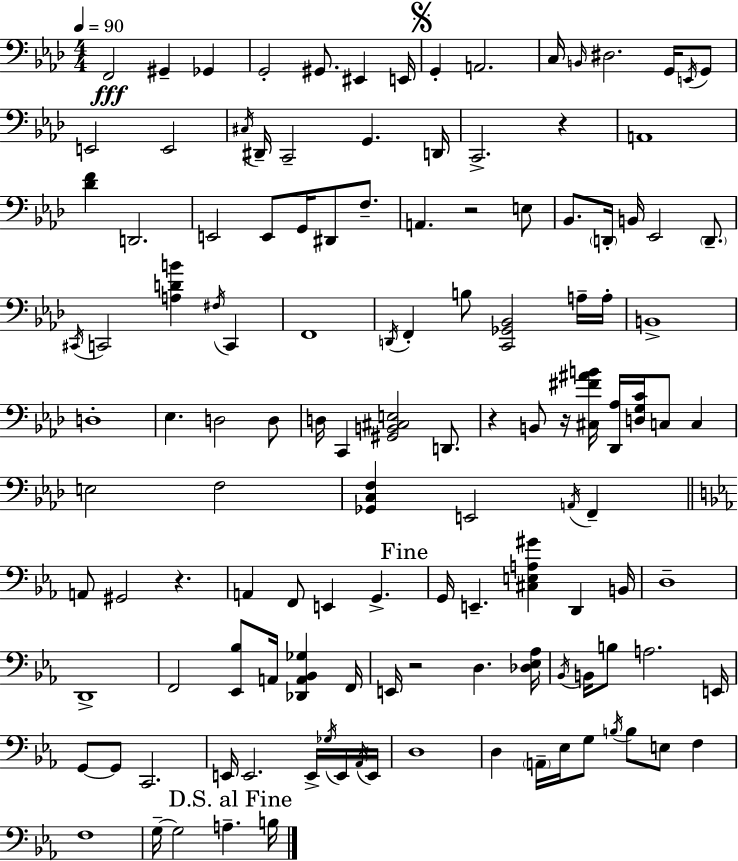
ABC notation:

X:1
T:
M:4/4
L:1/8
Q:1/4=90
K:Ab clef=bass
!fff!F,,4 !tenuto!^G,,2 _G,,2 | .G,,4 ^G,,3/2 ^E,,2 =E,,/2 !segno!| .G,,2 =A,,6 | C,/2 {=B,,/2} ^D,6 G,,/2 {/=E,,/2} G,, |
=E,,4 =E,,4 | {/^C,/2} !tenuto!^D,,/2 !tenuto!=C,,4 G,,3 =D,,/2 | !accent!C,,6 z2 | =A,,8 |
[DF]2 =D,,6 | =E,,4 =E,, G,,/2 ^D,, !tenuto!F,3/2 | =A,,3 z4 =E, | B,,3/2 .=D,,/2 =B,,/2 E,,4 !tenuto!=D,,3/2 |
{/^C,,/2} =C,,4 [=A,=D=B]2 {/^F,/2} =C,,2 | F,,8 | {/=D,,/2} .F,,2 =B, [C,,_G,,_B,,]4 !tenuto!=A,/2 .=A,/2 | !accent!=B,,8 |
.=D,8 | E,3 =D,4 =D, | =D,/2 C,,2 [^G,,=B,,^C,=E,]4 =D,,3/2 | z2 =B,, z/2 [^C,^F^A=B]/2 [D,,_A,]/2 [=D,G,=C]/2 =C, =C,2 |
=E,4 F,4 | [_G,,C,F,]2 =E,,4 {/=A,,/2} !tenuto!F,,2 ||
K:Eb clef=bass
=A,, ^G,,4 z3 | =A,,2 F,, =E,,2 !accent!G,,3 "^Fine"| G,,/2 !tenuto!=E,,3 [^C,=E,=A,^G]2 D,,2 =B,,/2 | !tenuto!D,8 |
!accent!D,,8 | F,,4 [E,,B,] =A,,/2 [_D,,=A,,B,,_G,]2 F,,/2 | =E,,/2 z4 D,3 [_D,_E,A,]/2 | {/B,,/2} =B,,/2 =B, =A,6 =E,,/2 |
G,,- G,, C,,6 | =E,,/2 =E,,6 !accent!=E,,/2 {/_G,/2} =E,,/2 {/A,,/2} =E,,/2 | D,8 | D,2 !tenuto!=A,,/2 E,/2 G, {/=B,/2} =B, =E, F,2 |
F,8 | !tenuto!G,/2- G,4 !tenuto!=A,3 =B,/2 "^D.S. al Fine"|]